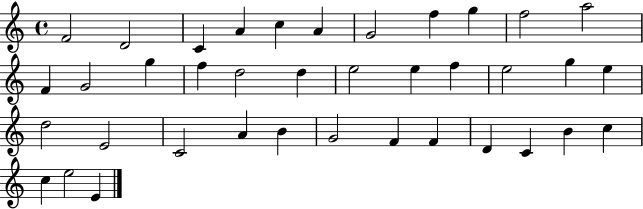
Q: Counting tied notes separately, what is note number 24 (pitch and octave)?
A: D5